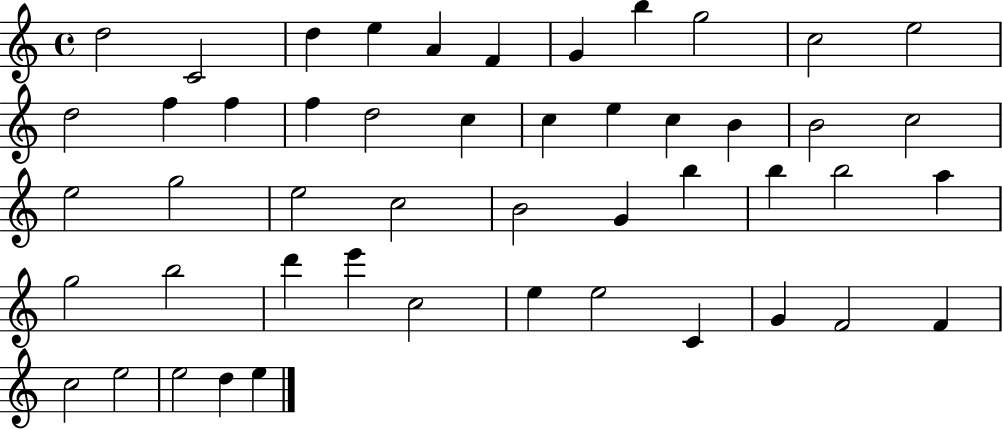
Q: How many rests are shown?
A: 0